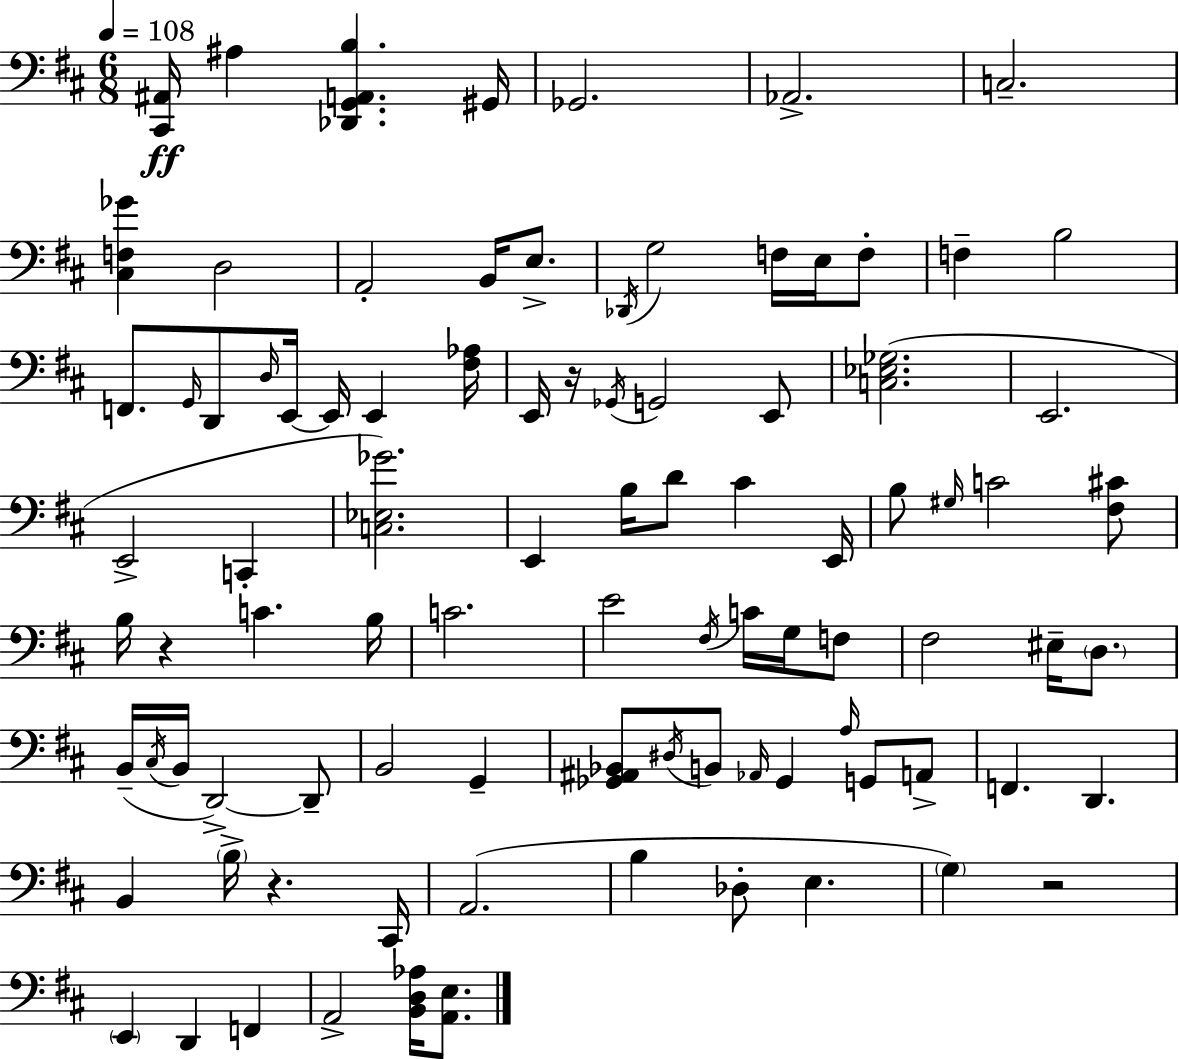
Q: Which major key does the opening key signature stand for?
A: D major